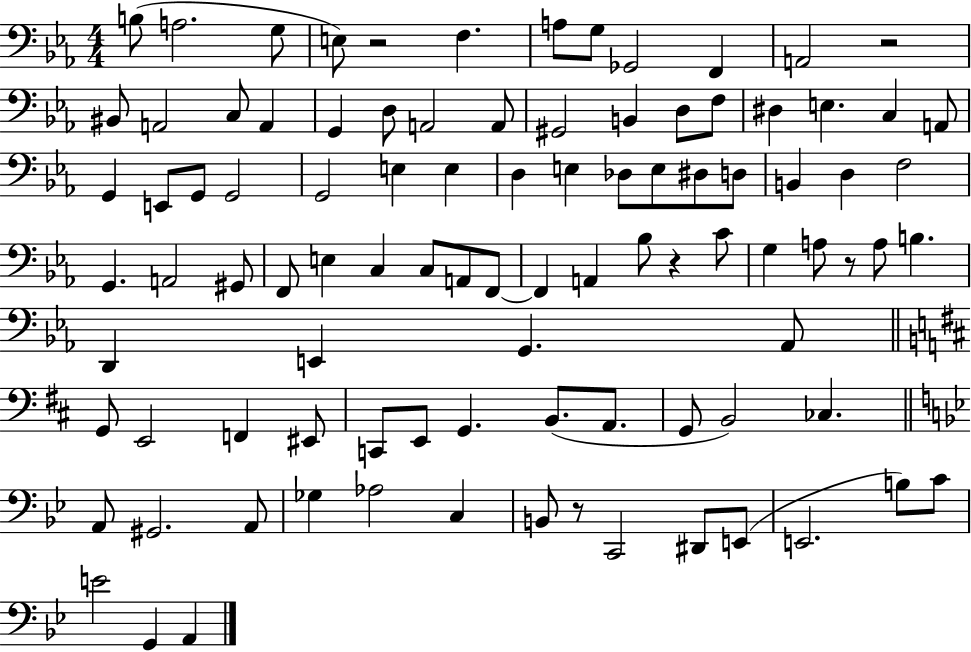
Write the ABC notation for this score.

X:1
T:
M:4/4
L:1/8
K:Eb clef=bass
(=B, =A,6 G, | =E,) z4 F,3 | =A, G, _G,,4 F,,2 | =A,,4 z4 |
^B,, =A,,4 C, =A,,2 | G,,2 D, =A,,4 =A,, | ^G,,4 =B,,2 D, F, | ^D,2 =E,3 C,2 =A,, |
G,,2 =E,, G,, G,,4 | G,,4 =E,2 =E,2 | D,2 =E,2 _D, =E, ^D, =D, | =B,,2 D,2 F,4 |
G,,3 =A,,4 ^G,, | F,, =E,2 C,2 C, =A,, F,,- | F,,2 =A,,2 B, z2 C | G,2 =A, z =A, =B,3 |
D,,2 =E,,2 G,,3 A,, ||
K:D clef=bass
G,, E,,4 =F,,2 ^E,, | =C,, E,, G,,3 (B,,3/2 A,,3/2 | G,, B,,4) _C,3 ||
K:Gm clef=bass
A,, ^G,,6 A,, | _G,2 _A,4 C,2 | =B,, z C,,4 ^D,, (=E,, | =E,,6 =B,) C |
=E4 G,,2 A,,2 |]